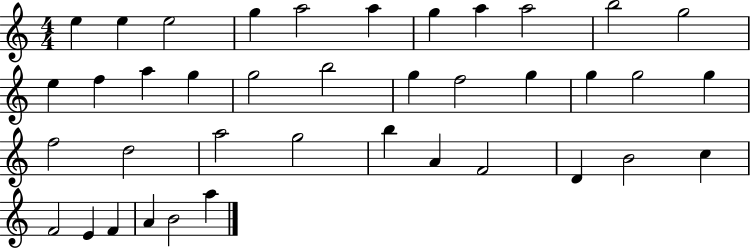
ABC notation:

X:1
T:
M:4/4
L:1/8
K:C
e2 e2 e4 | g2 a4 a2 | g2 a2 a4 | b4 g4 |
e2 f2 a2 g2 | g4 b4 | g2 f4 g2 | g2 g4 g2 |
f4 d4 | a4 g4 | b2 A2 F4 | D2 B4 c2 |
F4 E2 F2 | A2 B4 a2 |]